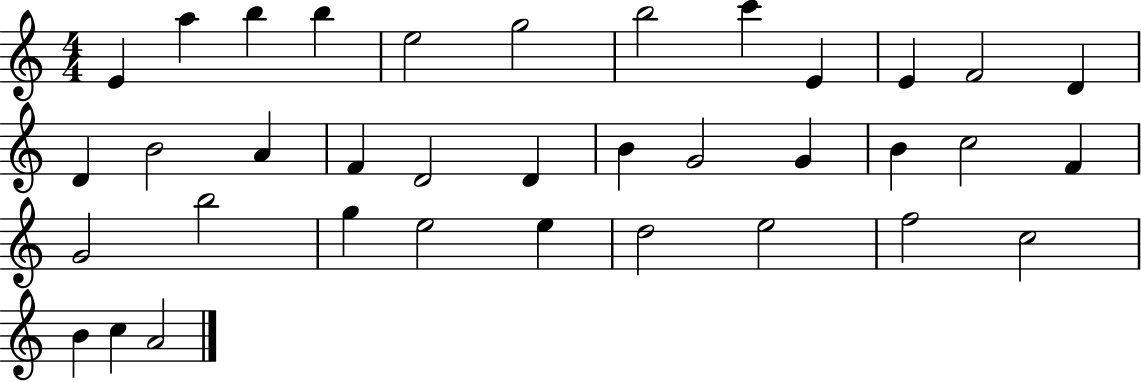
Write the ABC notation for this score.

X:1
T:
M:4/4
L:1/8
K:C
E2 a2 b2 b2 | e4 g4 | b4 c'2 E2 | E2 F4 D2 |
D2 B4 A2 | F2 D4 D2 | B2 G4 G2 | B2 c4 F2 |
G4 b4 | g2 e4 e2 | d4 e4 | f4 c4 |
B2 c2 A4 |]